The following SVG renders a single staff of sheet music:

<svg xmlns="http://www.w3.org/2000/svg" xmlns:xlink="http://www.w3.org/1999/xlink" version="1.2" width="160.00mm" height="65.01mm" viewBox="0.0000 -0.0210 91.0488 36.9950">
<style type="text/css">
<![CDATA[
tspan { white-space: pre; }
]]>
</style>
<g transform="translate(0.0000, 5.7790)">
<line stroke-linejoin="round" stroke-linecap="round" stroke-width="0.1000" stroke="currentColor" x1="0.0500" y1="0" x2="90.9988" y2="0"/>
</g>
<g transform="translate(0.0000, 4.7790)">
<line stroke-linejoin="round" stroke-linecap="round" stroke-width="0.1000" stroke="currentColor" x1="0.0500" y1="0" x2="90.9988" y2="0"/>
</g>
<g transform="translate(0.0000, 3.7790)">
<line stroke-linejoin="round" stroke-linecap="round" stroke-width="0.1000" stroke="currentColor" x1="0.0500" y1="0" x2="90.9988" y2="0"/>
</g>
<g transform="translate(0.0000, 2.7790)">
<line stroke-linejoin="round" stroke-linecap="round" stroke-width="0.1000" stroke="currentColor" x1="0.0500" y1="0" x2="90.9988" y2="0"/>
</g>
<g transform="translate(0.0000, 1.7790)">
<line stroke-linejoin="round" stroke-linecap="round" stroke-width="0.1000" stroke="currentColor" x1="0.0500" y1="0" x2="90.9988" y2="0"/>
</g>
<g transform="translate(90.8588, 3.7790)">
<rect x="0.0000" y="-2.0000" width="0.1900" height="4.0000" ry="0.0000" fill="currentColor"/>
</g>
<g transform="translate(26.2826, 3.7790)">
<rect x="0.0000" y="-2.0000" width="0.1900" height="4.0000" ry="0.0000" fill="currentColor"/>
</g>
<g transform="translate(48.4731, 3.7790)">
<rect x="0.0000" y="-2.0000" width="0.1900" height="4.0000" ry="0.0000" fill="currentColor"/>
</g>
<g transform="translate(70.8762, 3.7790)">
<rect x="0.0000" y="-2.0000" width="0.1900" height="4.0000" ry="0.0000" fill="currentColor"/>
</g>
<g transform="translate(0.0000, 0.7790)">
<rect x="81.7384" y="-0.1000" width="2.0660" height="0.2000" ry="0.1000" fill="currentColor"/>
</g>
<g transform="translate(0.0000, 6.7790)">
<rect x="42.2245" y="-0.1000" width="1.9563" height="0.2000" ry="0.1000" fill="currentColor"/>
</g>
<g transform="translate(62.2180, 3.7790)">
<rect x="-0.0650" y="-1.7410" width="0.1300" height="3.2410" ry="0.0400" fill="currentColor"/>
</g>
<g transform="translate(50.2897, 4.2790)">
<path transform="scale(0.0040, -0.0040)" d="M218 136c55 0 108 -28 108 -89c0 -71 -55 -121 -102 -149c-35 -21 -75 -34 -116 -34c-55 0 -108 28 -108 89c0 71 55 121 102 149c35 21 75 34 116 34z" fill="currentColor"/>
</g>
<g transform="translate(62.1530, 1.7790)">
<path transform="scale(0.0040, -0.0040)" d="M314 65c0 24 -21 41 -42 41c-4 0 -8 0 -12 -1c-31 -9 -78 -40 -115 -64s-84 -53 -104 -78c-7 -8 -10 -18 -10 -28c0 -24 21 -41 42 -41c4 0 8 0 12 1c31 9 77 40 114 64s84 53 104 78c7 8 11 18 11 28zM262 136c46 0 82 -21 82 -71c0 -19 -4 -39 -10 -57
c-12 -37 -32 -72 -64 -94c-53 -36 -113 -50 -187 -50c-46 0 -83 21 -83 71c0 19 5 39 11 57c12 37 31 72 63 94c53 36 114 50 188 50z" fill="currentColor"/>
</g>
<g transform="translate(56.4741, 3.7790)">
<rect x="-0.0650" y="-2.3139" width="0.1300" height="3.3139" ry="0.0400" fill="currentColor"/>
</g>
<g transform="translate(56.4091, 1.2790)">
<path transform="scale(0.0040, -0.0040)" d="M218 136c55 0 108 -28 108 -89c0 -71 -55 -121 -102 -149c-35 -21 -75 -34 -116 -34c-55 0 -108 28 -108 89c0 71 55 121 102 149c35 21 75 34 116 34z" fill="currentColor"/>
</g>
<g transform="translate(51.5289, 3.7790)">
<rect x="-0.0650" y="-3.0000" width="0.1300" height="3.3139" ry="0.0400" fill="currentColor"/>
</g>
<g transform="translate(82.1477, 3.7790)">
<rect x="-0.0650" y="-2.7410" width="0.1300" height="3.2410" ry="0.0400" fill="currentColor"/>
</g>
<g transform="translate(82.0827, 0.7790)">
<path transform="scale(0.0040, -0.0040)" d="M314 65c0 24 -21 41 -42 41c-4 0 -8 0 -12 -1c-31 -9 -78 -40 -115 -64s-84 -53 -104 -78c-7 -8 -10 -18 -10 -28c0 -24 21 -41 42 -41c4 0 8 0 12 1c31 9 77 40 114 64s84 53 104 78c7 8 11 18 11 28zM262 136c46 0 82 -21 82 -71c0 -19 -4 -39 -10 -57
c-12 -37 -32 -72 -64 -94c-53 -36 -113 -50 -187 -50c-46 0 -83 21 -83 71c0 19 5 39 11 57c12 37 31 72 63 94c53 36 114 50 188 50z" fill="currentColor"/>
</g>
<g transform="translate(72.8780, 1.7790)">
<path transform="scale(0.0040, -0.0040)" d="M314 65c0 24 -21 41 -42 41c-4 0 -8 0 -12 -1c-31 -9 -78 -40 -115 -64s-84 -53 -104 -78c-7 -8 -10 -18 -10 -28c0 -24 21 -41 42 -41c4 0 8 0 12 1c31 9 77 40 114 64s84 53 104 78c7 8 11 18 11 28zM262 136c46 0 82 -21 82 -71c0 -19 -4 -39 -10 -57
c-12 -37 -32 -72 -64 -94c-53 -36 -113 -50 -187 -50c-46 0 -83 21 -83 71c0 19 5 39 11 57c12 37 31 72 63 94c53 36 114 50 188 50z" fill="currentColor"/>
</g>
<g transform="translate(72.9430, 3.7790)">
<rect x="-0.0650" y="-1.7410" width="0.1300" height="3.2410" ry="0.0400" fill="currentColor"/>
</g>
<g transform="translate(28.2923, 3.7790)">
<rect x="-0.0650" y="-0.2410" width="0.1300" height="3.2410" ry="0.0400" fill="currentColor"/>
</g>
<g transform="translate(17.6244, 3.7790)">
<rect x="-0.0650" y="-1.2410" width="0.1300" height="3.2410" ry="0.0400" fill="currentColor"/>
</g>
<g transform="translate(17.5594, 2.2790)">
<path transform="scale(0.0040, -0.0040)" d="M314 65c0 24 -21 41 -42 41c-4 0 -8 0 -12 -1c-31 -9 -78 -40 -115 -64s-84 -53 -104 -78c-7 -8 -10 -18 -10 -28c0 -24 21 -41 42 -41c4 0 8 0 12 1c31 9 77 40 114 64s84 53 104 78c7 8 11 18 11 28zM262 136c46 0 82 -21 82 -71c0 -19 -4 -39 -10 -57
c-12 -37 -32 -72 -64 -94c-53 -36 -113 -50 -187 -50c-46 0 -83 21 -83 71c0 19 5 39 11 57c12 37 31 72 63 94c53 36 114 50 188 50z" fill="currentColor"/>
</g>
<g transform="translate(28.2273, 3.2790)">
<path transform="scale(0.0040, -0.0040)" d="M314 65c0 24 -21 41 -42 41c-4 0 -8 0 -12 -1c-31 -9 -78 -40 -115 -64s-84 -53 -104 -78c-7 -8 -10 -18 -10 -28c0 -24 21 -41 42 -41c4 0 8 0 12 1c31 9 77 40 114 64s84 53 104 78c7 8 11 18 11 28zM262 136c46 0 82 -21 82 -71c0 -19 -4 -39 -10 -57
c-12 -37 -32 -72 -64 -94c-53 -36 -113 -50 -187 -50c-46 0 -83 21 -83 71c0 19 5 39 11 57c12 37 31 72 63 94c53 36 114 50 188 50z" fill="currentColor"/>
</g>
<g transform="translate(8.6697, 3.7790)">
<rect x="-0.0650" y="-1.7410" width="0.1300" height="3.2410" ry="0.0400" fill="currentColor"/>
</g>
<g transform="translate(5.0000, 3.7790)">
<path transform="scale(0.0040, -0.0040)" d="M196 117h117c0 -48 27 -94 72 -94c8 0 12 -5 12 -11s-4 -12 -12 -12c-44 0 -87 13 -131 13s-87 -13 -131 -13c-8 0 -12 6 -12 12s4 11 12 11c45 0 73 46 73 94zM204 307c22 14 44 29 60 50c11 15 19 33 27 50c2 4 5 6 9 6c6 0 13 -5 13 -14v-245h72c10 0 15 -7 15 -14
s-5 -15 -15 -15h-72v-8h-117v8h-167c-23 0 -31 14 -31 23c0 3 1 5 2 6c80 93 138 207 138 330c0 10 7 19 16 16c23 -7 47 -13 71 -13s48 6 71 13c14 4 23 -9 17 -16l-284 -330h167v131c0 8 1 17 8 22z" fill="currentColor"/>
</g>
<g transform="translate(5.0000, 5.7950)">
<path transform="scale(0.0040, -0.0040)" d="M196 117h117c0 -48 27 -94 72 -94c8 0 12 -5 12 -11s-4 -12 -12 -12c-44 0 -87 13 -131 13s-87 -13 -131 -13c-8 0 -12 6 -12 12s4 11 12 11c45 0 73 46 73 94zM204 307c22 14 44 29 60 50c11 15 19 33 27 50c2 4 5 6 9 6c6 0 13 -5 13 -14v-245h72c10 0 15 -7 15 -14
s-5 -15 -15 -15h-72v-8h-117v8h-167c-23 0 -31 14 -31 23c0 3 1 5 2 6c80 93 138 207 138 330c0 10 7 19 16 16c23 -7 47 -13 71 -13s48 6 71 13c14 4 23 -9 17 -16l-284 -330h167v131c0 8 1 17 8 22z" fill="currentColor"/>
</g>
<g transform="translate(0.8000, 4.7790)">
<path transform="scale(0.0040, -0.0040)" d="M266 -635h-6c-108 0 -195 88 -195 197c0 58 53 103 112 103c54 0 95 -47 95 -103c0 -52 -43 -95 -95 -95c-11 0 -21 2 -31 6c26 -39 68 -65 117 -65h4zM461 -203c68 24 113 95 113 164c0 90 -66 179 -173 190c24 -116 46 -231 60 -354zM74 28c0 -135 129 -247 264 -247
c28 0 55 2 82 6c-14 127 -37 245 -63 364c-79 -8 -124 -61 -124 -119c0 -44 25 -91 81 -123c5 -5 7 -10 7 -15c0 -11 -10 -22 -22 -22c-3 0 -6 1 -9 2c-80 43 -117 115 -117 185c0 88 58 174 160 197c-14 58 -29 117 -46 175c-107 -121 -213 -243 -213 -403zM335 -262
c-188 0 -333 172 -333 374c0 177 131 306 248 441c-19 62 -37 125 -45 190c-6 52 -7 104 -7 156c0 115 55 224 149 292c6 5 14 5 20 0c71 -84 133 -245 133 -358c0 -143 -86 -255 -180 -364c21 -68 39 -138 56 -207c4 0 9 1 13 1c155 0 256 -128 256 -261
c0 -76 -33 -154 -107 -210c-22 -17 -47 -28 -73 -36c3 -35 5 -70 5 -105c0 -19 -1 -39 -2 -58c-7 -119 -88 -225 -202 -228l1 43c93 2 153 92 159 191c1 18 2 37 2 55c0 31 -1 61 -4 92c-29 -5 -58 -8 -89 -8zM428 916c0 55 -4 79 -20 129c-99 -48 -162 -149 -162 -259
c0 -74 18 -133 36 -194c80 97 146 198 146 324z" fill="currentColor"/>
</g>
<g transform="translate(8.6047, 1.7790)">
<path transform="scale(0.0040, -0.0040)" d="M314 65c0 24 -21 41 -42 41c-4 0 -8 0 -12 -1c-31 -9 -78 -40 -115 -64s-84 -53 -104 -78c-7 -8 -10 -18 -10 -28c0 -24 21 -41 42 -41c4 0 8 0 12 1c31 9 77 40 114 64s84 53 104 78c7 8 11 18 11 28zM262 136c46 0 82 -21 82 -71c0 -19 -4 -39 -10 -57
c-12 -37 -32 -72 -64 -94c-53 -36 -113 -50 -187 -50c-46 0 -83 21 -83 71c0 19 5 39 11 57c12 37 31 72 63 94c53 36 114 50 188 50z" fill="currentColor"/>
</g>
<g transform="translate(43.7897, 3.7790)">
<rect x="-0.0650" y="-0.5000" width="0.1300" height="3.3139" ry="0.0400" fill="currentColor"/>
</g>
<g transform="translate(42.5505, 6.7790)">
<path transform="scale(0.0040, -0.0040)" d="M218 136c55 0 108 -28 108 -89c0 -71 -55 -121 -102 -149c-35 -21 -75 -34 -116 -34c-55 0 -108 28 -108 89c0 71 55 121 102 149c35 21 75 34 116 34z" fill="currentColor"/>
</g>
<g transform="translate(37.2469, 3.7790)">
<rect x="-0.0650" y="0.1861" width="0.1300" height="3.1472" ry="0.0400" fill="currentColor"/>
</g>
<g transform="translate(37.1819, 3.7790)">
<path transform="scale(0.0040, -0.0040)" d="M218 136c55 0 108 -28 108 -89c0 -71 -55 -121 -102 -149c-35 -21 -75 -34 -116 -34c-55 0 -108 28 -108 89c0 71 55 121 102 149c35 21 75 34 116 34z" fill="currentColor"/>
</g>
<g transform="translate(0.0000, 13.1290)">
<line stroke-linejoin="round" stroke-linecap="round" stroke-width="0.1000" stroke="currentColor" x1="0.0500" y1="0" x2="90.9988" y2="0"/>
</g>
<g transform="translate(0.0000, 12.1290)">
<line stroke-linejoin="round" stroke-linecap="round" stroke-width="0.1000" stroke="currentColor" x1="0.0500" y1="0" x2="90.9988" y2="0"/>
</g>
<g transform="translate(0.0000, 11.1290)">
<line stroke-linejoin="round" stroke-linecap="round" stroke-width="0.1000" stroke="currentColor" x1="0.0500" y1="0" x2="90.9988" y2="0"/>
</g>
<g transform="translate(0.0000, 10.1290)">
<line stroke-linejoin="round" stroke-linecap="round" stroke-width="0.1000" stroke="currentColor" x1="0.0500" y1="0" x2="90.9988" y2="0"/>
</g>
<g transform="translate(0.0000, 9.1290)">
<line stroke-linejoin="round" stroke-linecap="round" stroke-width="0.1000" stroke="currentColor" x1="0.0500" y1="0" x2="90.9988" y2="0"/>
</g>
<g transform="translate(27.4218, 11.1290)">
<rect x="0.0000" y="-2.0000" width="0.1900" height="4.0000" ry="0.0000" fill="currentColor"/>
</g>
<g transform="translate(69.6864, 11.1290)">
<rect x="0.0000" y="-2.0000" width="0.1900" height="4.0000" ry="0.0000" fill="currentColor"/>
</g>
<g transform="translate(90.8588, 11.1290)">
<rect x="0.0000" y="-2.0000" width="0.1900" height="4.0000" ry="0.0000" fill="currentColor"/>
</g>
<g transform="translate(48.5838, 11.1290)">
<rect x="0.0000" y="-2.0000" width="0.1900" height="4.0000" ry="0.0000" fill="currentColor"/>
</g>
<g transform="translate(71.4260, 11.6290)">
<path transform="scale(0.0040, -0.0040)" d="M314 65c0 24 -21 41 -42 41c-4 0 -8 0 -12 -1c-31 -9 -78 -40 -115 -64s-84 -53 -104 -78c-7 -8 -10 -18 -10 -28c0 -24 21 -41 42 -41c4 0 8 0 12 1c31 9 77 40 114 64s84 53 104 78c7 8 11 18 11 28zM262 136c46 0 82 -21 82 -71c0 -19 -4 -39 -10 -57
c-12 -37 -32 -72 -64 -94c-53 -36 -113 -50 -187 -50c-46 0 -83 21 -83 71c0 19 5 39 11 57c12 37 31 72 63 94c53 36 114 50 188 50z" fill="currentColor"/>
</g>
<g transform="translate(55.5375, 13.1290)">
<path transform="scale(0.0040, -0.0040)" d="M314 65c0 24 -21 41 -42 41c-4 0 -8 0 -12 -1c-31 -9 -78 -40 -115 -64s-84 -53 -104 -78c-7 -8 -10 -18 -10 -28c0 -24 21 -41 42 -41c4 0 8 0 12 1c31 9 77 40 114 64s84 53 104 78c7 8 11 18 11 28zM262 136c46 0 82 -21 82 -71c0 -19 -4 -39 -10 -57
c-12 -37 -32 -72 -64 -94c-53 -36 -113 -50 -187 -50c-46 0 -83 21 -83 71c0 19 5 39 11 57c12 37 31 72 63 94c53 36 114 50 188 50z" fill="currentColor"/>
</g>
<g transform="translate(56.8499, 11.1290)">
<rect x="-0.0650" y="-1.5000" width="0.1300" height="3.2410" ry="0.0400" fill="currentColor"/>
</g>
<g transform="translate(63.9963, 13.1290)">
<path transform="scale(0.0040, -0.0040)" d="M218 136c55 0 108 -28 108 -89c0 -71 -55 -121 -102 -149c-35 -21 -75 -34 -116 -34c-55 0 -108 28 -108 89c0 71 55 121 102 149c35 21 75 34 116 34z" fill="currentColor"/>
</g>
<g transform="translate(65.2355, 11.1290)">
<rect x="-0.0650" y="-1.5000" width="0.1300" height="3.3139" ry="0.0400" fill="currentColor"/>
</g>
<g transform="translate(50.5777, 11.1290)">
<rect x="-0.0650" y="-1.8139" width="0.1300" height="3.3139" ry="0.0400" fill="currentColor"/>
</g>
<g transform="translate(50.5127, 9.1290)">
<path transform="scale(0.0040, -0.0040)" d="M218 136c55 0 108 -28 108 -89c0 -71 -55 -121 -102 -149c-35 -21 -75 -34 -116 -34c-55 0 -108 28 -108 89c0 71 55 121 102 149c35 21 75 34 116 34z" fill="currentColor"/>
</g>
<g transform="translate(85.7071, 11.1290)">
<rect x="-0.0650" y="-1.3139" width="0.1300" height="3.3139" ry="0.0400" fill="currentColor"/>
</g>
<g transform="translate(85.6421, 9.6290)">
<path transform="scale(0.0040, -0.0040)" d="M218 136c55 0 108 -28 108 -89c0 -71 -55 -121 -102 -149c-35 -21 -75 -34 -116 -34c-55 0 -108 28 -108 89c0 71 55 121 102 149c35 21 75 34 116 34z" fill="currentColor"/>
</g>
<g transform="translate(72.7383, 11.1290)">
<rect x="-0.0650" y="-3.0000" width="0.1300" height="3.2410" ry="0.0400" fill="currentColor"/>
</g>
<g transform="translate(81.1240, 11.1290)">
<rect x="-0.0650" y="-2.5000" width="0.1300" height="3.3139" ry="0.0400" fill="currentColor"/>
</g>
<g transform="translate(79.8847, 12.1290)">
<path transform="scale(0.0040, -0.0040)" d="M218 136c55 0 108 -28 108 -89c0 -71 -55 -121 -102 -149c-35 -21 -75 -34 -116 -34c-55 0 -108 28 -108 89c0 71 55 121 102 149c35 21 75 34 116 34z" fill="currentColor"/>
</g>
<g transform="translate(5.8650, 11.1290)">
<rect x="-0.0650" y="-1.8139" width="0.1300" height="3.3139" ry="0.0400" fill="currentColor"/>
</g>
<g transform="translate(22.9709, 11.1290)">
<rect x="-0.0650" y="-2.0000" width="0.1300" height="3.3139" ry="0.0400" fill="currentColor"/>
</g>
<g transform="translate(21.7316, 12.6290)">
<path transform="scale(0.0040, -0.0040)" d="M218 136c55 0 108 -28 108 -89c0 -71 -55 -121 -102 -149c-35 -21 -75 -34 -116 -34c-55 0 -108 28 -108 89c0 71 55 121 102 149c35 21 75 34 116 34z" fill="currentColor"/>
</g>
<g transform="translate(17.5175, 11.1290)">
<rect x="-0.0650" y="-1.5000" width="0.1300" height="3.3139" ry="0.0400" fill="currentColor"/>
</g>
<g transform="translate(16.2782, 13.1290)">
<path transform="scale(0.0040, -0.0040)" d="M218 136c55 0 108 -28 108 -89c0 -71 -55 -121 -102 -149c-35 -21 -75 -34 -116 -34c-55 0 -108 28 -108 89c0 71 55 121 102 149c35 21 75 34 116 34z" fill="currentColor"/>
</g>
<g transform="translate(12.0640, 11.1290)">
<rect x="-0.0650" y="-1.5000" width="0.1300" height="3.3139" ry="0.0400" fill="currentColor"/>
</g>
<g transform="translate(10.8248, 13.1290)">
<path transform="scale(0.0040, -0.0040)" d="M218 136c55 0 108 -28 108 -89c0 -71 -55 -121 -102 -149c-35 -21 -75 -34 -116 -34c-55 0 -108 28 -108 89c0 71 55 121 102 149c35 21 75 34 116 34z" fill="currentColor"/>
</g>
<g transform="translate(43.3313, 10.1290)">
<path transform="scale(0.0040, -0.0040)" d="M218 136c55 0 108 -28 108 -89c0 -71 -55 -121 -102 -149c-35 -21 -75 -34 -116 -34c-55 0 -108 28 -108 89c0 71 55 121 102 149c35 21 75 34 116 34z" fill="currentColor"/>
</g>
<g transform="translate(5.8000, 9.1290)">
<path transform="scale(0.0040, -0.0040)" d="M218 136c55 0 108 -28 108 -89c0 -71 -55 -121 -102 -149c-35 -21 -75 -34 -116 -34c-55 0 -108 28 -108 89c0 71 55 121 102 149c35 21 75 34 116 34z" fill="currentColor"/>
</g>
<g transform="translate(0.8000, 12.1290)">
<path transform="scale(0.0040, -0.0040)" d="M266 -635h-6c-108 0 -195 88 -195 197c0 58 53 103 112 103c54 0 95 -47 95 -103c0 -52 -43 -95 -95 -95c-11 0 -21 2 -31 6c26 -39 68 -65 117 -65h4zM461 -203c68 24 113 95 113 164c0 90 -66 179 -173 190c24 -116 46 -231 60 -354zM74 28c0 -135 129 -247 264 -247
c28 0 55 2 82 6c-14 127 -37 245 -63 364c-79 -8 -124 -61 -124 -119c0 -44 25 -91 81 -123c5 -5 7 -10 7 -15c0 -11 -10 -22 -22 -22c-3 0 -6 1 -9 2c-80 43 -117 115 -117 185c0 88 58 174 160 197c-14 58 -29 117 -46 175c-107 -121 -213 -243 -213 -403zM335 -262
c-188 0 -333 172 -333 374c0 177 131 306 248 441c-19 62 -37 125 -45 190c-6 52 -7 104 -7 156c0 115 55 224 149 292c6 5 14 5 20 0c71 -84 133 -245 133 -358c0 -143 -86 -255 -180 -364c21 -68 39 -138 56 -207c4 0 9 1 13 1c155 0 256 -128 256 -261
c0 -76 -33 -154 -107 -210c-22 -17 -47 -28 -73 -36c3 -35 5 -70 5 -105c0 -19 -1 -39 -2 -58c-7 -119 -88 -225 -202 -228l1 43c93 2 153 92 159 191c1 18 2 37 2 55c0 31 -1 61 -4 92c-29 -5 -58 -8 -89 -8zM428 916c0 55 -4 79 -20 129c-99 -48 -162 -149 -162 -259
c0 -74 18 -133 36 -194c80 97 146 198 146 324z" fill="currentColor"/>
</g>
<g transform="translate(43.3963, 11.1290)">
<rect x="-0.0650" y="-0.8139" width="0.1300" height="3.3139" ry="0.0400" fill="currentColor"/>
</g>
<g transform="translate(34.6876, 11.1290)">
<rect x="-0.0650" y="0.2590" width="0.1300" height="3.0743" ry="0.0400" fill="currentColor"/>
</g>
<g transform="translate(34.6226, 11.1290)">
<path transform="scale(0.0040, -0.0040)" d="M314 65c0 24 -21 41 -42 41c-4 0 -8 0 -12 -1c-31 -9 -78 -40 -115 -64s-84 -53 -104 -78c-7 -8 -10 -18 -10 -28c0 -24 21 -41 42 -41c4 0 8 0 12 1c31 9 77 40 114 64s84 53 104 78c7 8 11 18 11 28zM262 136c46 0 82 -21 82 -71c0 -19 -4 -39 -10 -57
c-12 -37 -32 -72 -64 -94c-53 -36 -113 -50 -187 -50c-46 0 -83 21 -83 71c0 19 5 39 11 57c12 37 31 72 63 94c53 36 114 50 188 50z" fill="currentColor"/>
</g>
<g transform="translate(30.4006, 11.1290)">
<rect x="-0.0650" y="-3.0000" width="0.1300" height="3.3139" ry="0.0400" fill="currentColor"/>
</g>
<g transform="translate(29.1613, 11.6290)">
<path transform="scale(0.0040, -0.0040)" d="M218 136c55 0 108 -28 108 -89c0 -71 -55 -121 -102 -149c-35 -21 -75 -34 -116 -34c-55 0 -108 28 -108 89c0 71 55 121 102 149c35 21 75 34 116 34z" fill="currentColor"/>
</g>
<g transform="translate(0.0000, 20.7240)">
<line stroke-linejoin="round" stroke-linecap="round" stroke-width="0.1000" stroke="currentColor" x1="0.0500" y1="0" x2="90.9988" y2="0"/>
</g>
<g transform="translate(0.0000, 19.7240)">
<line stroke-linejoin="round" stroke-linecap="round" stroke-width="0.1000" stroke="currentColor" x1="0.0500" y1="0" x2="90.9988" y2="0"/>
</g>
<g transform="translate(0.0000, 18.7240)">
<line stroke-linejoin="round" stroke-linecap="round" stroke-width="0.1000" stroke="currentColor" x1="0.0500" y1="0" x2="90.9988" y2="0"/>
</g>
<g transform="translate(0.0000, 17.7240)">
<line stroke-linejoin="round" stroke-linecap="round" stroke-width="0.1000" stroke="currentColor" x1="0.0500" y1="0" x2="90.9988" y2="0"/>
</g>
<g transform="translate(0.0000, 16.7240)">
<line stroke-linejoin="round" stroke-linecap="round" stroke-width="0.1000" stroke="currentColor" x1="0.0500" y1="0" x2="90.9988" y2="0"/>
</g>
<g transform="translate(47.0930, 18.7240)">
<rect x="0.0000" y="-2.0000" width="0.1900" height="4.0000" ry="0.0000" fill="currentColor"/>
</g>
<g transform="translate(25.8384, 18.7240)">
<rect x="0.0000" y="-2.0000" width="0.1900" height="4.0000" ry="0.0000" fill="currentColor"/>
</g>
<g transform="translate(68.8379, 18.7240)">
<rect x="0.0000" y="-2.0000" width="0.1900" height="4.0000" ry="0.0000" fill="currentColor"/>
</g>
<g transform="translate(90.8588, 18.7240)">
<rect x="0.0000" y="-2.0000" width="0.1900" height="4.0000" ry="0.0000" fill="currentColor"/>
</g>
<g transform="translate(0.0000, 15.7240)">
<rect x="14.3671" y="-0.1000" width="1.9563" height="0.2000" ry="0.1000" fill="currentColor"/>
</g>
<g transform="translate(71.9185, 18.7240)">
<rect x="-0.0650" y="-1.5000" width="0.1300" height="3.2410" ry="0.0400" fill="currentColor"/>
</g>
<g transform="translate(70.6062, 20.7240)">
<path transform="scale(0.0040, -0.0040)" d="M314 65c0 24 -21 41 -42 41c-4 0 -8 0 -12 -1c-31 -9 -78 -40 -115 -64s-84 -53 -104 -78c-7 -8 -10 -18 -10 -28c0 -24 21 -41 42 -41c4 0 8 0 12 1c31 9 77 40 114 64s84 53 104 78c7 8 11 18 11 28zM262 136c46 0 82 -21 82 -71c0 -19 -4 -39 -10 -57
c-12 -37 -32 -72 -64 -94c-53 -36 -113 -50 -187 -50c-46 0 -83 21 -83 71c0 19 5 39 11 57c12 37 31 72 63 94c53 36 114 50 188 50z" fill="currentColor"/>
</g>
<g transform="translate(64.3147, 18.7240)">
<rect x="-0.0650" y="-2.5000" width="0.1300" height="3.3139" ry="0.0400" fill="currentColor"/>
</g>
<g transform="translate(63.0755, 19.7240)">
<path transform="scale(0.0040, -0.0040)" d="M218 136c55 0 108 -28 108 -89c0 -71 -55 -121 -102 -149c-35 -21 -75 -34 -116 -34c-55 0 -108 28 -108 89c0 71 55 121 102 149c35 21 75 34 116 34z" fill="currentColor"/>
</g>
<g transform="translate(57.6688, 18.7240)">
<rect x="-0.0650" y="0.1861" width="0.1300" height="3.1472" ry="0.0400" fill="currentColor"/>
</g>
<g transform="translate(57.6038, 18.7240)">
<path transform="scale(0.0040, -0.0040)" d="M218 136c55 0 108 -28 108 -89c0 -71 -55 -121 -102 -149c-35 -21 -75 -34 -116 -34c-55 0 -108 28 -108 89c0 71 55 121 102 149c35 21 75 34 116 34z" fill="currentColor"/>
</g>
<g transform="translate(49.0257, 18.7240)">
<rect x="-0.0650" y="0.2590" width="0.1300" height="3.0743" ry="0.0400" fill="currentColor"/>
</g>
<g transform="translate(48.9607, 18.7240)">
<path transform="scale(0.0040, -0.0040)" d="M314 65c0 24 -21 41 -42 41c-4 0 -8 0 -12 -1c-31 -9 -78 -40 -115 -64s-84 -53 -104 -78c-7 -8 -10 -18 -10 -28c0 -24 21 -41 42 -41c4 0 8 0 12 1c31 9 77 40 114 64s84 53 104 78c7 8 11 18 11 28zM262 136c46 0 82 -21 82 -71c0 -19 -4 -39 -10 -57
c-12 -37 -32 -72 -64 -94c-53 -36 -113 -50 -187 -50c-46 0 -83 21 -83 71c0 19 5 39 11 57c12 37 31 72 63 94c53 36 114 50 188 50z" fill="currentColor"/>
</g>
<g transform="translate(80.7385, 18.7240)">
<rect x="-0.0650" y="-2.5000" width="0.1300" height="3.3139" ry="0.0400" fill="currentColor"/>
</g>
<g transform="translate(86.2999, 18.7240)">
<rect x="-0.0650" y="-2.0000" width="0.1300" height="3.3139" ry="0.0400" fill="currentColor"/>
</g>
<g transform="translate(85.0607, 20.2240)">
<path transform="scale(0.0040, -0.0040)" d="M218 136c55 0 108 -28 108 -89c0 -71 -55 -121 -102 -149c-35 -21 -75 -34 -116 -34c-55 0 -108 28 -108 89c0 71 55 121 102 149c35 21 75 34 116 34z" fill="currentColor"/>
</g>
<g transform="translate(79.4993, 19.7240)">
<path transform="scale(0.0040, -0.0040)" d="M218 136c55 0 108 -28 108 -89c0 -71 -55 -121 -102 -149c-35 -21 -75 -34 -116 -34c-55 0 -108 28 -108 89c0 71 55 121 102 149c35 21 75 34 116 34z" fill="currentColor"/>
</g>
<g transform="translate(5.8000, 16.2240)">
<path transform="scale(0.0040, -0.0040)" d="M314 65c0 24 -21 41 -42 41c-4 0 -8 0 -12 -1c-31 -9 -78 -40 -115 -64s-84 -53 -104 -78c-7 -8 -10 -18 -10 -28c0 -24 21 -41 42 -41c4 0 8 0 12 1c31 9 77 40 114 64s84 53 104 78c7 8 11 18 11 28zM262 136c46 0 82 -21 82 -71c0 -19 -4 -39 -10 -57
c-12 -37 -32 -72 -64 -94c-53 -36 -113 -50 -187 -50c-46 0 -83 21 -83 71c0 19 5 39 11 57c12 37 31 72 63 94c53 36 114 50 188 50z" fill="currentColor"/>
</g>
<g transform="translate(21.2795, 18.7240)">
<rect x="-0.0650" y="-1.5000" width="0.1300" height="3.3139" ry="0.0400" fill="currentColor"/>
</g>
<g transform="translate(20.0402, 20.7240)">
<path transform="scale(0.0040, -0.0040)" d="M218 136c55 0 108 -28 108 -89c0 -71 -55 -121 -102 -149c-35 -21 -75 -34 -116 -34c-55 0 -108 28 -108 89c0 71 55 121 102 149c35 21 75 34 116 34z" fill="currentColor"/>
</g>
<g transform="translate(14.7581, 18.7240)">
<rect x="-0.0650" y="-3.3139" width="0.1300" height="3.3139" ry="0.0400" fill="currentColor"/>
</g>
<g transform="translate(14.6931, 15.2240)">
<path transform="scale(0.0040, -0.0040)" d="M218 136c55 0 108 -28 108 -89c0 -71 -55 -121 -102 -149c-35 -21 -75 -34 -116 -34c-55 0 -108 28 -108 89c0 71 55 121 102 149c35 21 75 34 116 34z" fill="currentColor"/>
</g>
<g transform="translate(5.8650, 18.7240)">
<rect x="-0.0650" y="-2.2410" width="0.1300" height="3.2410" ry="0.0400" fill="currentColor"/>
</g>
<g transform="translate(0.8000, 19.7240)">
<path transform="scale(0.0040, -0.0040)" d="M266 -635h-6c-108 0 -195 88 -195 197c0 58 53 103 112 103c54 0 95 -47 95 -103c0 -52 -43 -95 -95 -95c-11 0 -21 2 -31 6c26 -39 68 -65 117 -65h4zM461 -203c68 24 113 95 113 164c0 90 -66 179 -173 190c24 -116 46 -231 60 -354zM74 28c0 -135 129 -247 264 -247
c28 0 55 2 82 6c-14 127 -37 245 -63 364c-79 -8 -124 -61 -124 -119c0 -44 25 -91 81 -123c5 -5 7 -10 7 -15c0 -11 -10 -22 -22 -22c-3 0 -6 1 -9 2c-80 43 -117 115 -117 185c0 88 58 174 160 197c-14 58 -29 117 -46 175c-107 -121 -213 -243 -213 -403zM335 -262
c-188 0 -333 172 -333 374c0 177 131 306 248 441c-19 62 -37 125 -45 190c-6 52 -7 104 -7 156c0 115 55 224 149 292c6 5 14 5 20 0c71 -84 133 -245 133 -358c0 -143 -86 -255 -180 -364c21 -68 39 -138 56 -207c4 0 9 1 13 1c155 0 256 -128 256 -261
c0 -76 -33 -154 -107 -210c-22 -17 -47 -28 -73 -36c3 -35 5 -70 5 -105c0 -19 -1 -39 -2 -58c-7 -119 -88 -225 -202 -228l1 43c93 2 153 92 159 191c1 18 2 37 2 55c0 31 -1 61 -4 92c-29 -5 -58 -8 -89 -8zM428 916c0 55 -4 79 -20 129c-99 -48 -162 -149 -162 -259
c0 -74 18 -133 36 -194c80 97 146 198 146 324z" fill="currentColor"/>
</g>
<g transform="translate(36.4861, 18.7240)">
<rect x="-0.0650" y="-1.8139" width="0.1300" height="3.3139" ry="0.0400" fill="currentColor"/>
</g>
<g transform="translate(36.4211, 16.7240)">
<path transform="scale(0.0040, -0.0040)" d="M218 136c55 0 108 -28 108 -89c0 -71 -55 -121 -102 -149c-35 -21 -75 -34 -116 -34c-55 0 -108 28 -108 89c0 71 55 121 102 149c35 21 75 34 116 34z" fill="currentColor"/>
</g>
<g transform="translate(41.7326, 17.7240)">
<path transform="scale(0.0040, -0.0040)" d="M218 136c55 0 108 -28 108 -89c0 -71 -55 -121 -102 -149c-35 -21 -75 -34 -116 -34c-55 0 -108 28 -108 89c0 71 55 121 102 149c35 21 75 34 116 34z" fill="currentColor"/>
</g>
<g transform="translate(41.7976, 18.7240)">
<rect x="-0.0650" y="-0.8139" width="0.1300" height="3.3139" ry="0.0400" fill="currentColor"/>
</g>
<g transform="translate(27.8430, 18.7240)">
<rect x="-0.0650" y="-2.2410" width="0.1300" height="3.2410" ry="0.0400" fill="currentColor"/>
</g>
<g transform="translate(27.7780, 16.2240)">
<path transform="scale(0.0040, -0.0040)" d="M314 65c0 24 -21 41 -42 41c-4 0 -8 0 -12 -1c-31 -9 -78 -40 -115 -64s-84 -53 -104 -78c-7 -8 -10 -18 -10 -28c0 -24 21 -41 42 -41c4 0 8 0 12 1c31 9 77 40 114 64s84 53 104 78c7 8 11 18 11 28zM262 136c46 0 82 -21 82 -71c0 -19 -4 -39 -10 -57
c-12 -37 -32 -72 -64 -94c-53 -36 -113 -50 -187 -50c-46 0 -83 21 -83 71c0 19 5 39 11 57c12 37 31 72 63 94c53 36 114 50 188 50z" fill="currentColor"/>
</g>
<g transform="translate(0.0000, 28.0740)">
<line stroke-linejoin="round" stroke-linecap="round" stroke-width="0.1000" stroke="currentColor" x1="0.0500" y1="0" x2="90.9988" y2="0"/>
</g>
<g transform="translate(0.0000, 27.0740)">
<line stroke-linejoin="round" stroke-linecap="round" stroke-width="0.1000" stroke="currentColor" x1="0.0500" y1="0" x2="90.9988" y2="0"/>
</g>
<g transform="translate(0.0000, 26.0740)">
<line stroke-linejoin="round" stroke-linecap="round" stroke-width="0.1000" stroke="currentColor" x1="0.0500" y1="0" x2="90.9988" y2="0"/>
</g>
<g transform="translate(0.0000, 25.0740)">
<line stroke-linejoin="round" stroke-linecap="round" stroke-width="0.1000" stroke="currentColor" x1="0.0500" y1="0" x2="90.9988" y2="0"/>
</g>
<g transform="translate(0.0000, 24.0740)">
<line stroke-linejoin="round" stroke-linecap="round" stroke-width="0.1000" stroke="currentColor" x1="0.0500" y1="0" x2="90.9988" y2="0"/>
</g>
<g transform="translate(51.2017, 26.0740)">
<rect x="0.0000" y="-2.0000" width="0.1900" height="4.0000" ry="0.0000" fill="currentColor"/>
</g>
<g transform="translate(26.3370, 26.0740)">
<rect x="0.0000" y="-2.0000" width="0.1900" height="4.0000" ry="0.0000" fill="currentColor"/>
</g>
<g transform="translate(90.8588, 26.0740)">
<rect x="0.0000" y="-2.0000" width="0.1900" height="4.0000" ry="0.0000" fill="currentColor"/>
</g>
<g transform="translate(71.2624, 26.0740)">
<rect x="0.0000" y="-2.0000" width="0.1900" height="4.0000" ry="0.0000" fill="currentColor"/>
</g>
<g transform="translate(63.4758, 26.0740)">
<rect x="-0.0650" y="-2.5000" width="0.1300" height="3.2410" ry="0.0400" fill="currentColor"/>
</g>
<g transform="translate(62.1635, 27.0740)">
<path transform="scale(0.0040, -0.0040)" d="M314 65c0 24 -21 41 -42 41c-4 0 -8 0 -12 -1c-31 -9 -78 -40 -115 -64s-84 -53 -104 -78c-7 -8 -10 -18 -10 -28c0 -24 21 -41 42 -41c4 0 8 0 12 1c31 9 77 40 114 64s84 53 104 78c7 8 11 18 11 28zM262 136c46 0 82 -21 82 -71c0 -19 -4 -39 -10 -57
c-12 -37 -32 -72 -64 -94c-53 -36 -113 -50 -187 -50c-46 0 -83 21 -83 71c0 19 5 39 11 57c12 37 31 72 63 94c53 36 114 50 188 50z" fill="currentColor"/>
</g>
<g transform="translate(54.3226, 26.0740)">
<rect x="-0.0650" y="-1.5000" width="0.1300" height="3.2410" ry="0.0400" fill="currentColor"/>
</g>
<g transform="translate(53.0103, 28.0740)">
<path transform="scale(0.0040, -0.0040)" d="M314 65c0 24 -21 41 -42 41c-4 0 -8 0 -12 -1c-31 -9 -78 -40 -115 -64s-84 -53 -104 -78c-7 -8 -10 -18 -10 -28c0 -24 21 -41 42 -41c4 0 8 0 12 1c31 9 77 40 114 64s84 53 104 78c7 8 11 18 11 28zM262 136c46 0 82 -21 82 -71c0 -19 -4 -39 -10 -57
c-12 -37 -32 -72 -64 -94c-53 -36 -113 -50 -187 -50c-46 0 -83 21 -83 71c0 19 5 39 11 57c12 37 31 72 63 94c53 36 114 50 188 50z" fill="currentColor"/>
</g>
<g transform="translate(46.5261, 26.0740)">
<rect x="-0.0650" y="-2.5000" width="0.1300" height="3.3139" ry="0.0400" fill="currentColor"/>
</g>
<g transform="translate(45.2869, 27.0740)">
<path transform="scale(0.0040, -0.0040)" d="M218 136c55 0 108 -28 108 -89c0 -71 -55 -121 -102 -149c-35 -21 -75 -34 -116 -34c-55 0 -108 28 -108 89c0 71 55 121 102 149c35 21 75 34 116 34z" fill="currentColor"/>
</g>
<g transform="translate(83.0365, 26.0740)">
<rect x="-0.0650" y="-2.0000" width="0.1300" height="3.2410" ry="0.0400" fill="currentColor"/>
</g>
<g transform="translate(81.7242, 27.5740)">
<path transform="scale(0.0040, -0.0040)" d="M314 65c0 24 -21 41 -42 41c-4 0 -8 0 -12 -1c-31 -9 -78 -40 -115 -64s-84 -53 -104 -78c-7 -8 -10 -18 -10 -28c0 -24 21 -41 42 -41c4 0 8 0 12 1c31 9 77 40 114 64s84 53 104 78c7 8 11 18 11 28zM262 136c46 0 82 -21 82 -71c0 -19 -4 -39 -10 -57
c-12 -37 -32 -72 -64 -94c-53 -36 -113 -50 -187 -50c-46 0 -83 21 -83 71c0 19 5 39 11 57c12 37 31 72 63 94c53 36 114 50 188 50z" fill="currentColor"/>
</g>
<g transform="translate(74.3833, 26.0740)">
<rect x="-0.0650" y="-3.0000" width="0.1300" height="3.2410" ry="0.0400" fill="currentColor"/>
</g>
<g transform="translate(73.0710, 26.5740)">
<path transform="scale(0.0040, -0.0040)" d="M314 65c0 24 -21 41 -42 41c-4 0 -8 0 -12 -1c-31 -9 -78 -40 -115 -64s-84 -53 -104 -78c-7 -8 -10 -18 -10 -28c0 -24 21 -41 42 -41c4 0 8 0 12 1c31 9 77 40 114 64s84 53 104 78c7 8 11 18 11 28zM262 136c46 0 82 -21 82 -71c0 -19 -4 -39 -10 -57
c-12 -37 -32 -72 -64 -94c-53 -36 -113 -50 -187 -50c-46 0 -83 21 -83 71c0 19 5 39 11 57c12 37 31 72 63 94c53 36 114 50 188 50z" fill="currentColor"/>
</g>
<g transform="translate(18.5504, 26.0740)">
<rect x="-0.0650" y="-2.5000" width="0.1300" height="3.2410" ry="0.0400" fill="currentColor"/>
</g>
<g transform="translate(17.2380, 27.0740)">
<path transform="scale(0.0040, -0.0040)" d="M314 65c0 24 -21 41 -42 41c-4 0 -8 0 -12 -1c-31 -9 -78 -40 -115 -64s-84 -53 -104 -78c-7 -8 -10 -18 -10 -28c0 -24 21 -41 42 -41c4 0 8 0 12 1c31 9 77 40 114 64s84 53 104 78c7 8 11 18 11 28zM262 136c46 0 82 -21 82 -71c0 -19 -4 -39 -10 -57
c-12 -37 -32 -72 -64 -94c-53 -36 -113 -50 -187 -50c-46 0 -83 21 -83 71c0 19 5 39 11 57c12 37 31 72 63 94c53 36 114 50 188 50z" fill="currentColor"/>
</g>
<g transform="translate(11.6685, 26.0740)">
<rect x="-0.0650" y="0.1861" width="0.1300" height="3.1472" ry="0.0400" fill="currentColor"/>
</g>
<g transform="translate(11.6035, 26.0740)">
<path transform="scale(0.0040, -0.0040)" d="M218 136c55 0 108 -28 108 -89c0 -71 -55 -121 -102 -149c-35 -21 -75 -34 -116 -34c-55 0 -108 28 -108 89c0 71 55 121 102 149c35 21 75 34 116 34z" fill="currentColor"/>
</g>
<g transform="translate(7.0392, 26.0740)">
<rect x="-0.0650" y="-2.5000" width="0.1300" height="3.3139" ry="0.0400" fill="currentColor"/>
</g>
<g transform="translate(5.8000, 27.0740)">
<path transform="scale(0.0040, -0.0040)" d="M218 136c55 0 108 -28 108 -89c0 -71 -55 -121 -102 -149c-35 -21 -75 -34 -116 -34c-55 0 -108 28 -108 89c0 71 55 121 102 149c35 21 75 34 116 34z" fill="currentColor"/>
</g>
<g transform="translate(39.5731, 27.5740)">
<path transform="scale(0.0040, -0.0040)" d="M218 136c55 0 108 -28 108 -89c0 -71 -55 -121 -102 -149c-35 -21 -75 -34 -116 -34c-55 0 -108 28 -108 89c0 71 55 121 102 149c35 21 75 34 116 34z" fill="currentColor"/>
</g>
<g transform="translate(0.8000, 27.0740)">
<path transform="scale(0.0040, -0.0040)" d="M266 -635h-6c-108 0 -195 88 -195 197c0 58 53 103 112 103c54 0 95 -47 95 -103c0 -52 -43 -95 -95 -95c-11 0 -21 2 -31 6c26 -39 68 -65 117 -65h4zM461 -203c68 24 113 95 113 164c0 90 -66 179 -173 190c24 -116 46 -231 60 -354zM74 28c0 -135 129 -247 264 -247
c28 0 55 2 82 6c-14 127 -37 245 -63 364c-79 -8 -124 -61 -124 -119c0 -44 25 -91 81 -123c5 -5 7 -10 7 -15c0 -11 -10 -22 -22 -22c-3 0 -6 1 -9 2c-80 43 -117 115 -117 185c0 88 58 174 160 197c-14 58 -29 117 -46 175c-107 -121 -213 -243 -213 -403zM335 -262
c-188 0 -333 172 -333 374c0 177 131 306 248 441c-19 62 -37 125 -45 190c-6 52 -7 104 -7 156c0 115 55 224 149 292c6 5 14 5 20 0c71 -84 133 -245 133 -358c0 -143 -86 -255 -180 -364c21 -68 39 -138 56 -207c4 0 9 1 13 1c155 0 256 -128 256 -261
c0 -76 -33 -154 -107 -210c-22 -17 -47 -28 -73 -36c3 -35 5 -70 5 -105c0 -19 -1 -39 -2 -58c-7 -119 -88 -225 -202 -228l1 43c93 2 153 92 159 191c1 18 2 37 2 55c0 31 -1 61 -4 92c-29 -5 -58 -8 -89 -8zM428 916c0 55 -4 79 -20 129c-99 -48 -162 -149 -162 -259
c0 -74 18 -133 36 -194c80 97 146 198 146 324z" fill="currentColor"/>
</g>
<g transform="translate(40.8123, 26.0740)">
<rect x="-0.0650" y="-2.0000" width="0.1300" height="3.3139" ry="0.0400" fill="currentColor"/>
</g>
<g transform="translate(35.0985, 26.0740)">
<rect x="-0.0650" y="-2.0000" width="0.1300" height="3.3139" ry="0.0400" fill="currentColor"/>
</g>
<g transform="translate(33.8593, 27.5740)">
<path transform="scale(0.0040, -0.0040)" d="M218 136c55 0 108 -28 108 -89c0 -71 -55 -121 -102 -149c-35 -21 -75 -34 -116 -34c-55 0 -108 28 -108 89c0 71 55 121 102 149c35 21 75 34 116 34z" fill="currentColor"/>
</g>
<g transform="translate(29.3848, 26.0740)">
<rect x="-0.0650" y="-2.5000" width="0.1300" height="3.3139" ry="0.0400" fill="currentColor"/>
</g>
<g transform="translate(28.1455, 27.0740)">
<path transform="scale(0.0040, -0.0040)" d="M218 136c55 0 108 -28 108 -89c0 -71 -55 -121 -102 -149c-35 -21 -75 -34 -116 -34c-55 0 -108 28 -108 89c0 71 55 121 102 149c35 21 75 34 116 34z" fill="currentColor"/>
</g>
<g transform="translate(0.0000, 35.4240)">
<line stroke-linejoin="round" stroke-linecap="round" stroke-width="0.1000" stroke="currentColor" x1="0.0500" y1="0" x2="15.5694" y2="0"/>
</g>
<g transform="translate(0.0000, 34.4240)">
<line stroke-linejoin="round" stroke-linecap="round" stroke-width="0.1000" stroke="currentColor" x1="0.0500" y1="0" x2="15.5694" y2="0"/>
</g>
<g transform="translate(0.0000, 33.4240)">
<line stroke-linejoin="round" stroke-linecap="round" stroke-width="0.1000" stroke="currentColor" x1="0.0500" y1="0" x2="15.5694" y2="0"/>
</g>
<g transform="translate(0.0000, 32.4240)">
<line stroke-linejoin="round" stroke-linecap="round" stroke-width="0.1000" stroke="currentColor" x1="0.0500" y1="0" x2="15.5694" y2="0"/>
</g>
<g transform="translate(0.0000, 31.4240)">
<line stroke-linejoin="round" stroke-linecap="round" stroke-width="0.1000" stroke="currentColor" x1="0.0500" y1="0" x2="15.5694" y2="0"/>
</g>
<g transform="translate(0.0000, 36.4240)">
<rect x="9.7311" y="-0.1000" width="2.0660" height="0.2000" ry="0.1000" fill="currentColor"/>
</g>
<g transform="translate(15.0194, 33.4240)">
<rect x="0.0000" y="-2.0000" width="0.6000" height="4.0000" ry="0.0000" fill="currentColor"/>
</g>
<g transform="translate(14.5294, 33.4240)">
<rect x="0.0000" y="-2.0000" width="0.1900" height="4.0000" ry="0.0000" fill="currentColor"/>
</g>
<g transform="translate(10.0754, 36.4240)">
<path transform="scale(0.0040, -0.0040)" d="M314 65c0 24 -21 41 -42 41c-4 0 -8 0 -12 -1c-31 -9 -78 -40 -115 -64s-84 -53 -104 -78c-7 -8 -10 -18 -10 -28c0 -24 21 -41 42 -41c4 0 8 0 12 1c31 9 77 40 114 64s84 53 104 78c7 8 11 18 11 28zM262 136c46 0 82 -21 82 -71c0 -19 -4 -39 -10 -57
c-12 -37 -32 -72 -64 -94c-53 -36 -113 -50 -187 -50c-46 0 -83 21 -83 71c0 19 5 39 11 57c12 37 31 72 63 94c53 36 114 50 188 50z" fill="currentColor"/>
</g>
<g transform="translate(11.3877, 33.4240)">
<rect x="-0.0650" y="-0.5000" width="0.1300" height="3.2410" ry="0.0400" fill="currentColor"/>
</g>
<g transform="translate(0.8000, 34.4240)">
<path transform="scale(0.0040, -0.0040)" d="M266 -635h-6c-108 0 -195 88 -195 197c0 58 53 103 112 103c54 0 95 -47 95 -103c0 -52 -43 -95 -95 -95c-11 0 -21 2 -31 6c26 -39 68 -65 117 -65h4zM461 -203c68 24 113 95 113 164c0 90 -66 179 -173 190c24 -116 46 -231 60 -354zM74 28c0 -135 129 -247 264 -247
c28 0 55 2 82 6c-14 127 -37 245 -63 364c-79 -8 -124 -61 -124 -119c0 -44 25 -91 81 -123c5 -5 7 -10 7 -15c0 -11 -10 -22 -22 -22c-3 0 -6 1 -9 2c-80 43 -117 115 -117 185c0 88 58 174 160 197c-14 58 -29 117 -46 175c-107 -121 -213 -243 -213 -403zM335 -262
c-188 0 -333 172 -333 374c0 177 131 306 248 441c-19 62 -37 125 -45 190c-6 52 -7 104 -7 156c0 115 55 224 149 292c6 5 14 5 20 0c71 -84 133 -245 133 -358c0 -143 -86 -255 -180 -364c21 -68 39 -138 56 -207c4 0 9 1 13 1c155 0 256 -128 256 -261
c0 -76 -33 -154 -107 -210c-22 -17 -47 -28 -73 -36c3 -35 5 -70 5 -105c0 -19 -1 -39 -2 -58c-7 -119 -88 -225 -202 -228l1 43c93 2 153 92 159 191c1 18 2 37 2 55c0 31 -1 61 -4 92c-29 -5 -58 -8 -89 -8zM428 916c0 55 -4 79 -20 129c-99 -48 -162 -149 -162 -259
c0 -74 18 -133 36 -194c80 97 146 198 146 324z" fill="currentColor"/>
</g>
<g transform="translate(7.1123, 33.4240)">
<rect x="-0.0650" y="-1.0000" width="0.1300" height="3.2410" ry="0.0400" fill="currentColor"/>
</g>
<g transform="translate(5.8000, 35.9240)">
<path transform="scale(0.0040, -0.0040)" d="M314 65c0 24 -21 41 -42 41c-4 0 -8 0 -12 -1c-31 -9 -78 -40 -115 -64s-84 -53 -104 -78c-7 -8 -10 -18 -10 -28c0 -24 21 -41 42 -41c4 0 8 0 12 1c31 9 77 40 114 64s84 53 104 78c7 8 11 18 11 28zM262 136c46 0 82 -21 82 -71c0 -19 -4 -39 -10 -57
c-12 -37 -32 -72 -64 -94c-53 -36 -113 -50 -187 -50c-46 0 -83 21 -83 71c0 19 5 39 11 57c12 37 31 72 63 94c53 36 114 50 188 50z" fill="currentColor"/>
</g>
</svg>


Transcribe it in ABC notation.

X:1
T:
M:4/4
L:1/8
K:C
f4 e4 | c4 B2 C2 | A2 g2 f4 | f4 a4 |
f2 E2 E2 F2 | A2 B4 d2 | f2 E4 E2 | A4 G2 e2 |
g4 b2 E2 | g4 f2 d2 | B4 B2 G2 | E4 G2 F2 |
G2 B2 G4 | G2 F2 F2 G2 | E4 G4 | A4 F4 |
D4 C4 |]